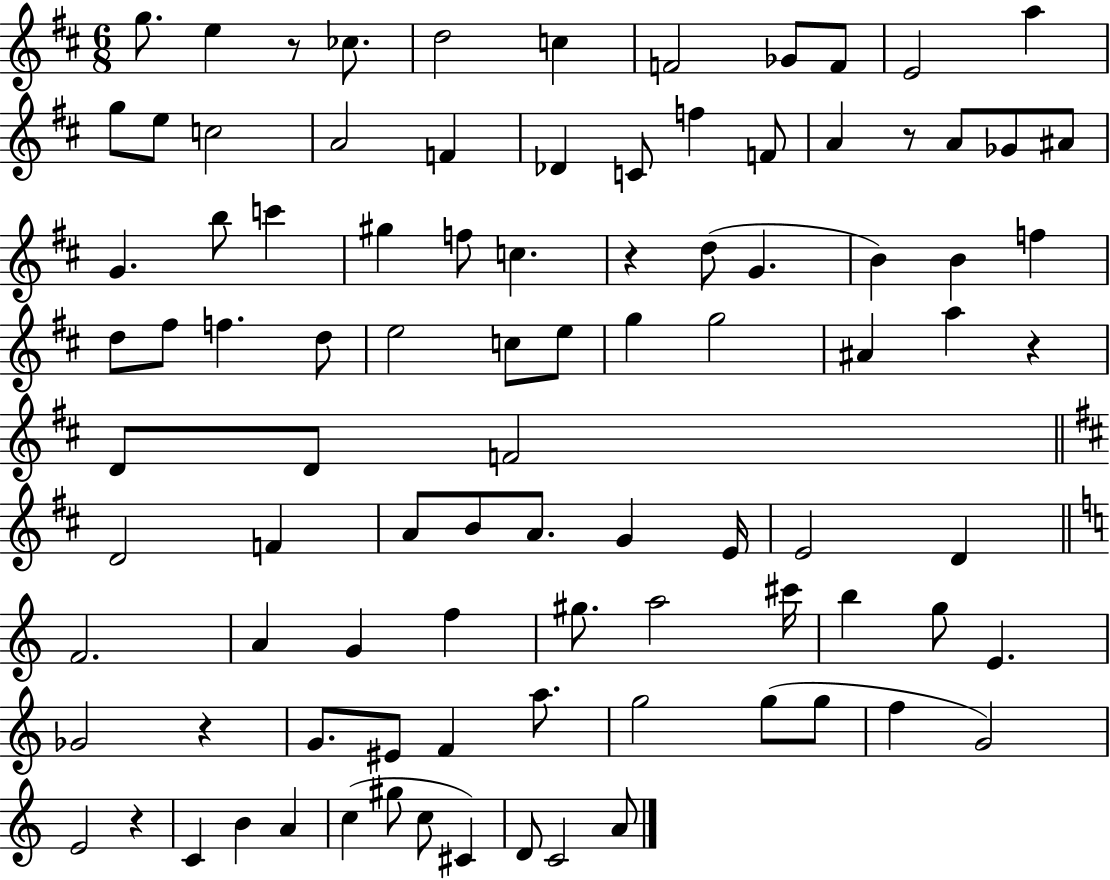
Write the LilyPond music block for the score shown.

{
  \clef treble
  \numericTimeSignature
  \time 6/8
  \key d \major
  g''8. e''4 r8 ces''8. | d''2 c''4 | f'2 ges'8 f'8 | e'2 a''4 | \break g''8 e''8 c''2 | a'2 f'4 | des'4 c'8 f''4 f'8 | a'4 r8 a'8 ges'8 ais'8 | \break g'4. b''8 c'''4 | gis''4 f''8 c''4. | r4 d''8( g'4. | b'4) b'4 f''4 | \break d''8 fis''8 f''4. d''8 | e''2 c''8 e''8 | g''4 g''2 | ais'4 a''4 r4 | \break d'8 d'8 f'2 | \bar "||" \break \key d \major d'2 f'4 | a'8 b'8 a'8. g'4 e'16 | e'2 d'4 | \bar "||" \break \key a \minor f'2. | a'4 g'4 f''4 | gis''8. a''2 cis'''16 | b''4 g''8 e'4. | \break ges'2 r4 | g'8. eis'8 f'4 a''8. | g''2 g''8( g''8 | f''4 g'2) | \break e'2 r4 | c'4 b'4 a'4 | c''4( gis''8 c''8 cis'4) | d'8 c'2 a'8 | \break \bar "|."
}